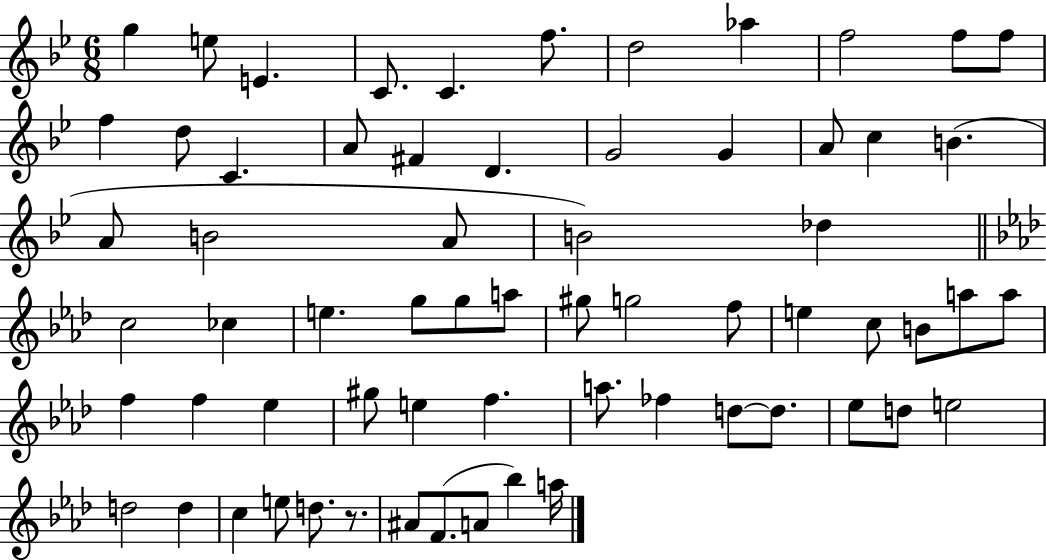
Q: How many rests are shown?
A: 1